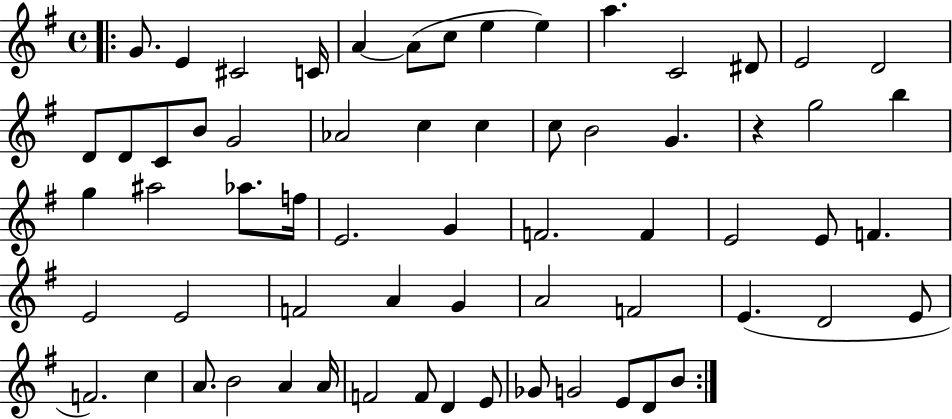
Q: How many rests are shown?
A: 1